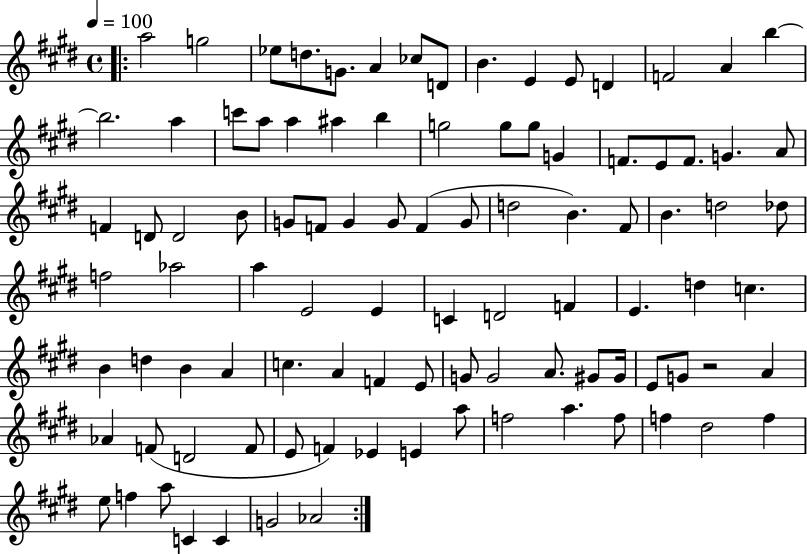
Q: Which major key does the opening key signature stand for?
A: E major